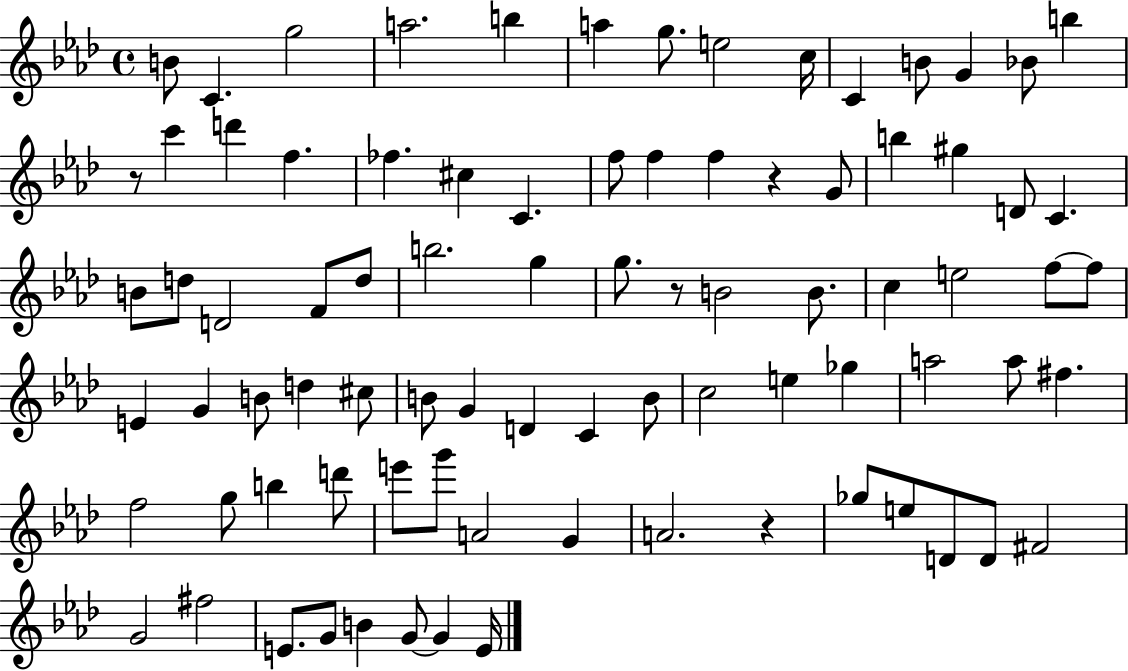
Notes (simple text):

B4/e C4/q. G5/h A5/h. B5/q A5/q G5/e. E5/h C5/s C4/q B4/e G4/q Bb4/e B5/q R/e C6/q D6/q F5/q. Fb5/q. C#5/q C4/q. F5/e F5/q F5/q R/q G4/e B5/q G#5/q D4/e C4/q. B4/e D5/e D4/h F4/e D5/e B5/h. G5/q G5/e. R/e B4/h B4/e. C5/q E5/h F5/e F5/e E4/q G4/q B4/e D5/q C#5/e B4/e G4/q D4/q C4/q B4/e C5/h E5/q Gb5/q A5/h A5/e F#5/q. F5/h G5/e B5/q D6/e E6/e G6/e A4/h G4/q A4/h. R/q Gb5/e E5/e D4/e D4/e F#4/h G4/h F#5/h E4/e. G4/e B4/q G4/e G4/q E4/s